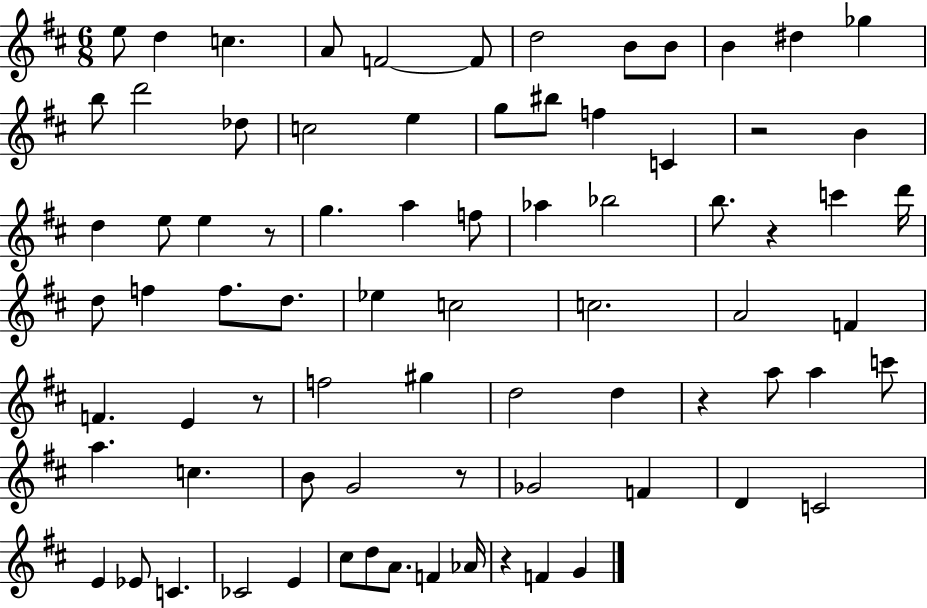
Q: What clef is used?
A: treble